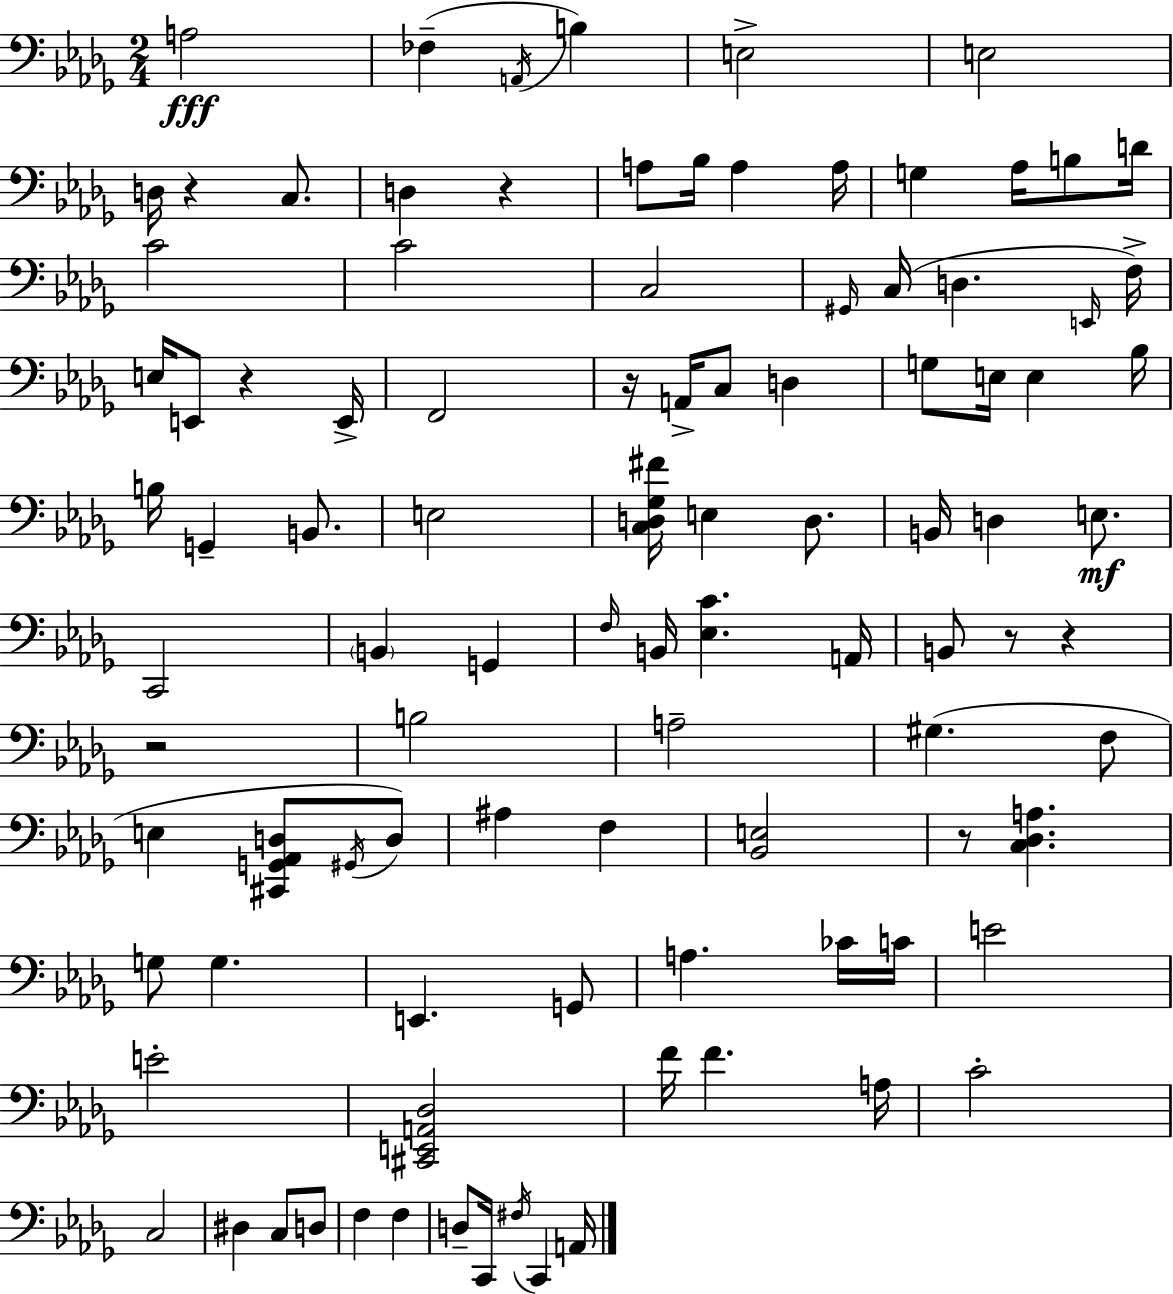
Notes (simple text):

A3/h Fb3/q {A2/s} B3/q E3/h E3/h D3/s R/q C3/e. D3/q R/q A3/e Bb3/s A3/q A3/s G3/q Ab3/s B3/e D4/s C4/h C4/h C3/h {G#2/s} C3/s D3/q. {E2/s} F3/s E3/s E2/e R/q E2/s F2/h R/s A2/s C3/e D3/q G3/e E3/s E3/q Bb3/s B3/s G2/q B2/e. E3/h [C3,D3,Gb3,F#4]/s E3/q D3/e. B2/s D3/q E3/e. C2/h B2/q G2/q {F3/s} B2/s [Eb3,C4]/q. A2/s B2/e R/e R/q R/h B3/h A3/h G#3/q. F3/e E3/q [C#2,G2,Ab2,D3]/e {G#2/s} D3/e A#3/q F3/q [Bb2,E3]/h R/e [C3,Db3,A3]/q. G3/e G3/q. E2/q. G2/e A3/q. Cb4/s C4/s E4/h E4/h [C#2,E2,A2,Db3]/h F4/s F4/q. A3/s C4/h C3/h D#3/q C3/e D3/e F3/q F3/q D3/e C2/s {F#3/s} C2/q A2/s